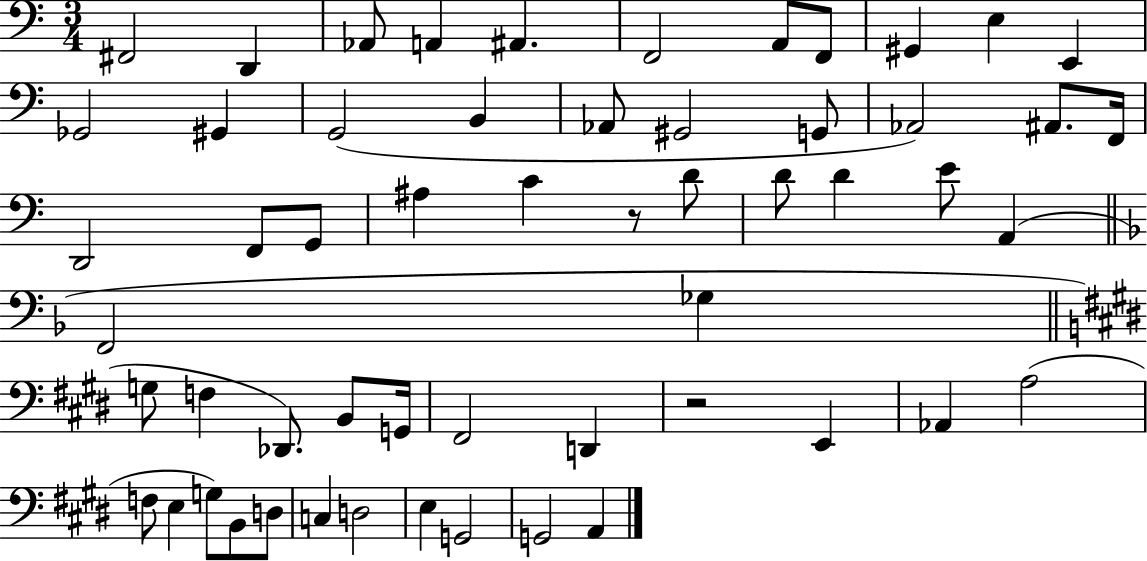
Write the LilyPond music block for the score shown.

{
  \clef bass
  \numericTimeSignature
  \time 3/4
  \key c \major
  fis,2 d,4 | aes,8 a,4 ais,4. | f,2 a,8 f,8 | gis,4 e4 e,4 | \break ges,2 gis,4 | g,2( b,4 | aes,8 gis,2 g,8 | aes,2) ais,8. f,16 | \break d,2 f,8 g,8 | ais4 c'4 r8 d'8 | d'8 d'4 e'8 a,4( | \bar "||" \break \key f \major f,2 ges4 | \bar "||" \break \key e \major g8 f4 des,8.) b,8 g,16 | fis,2 d,4 | r2 e,4 | aes,4 a2( | \break f8 e4 g8) b,8 d8 | c4 d2 | e4 g,2 | g,2 a,4 | \break \bar "|."
}